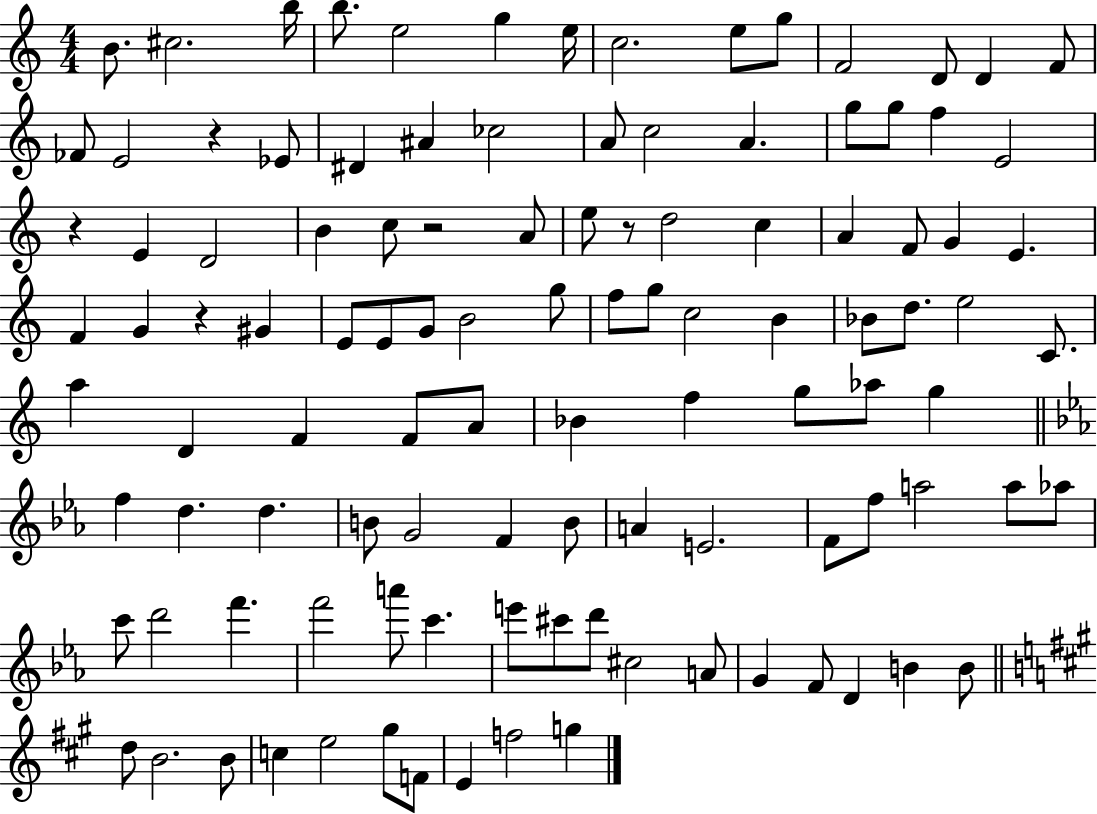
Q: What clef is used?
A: treble